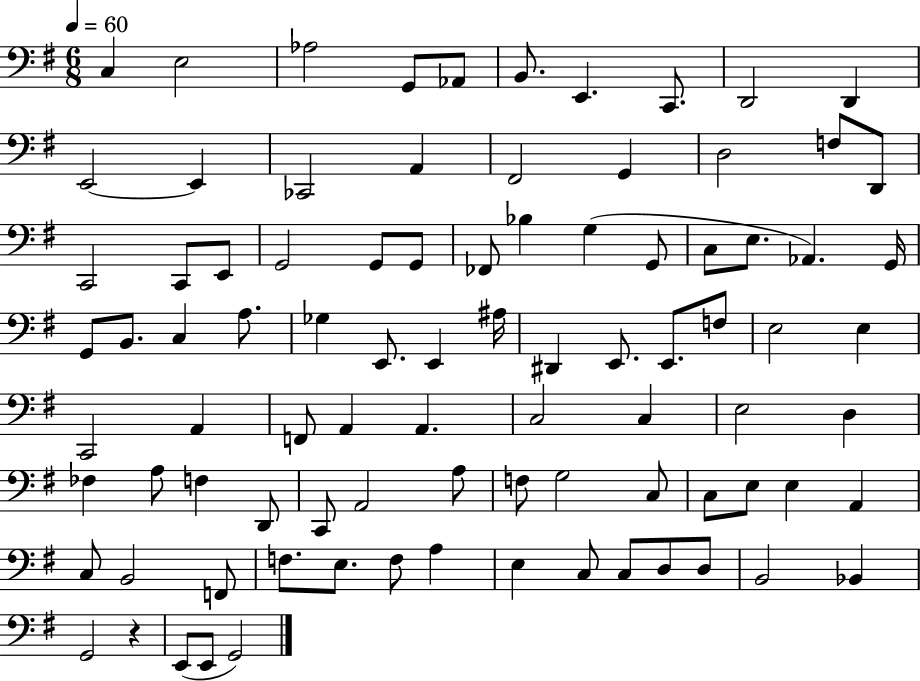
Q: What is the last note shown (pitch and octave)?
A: G2